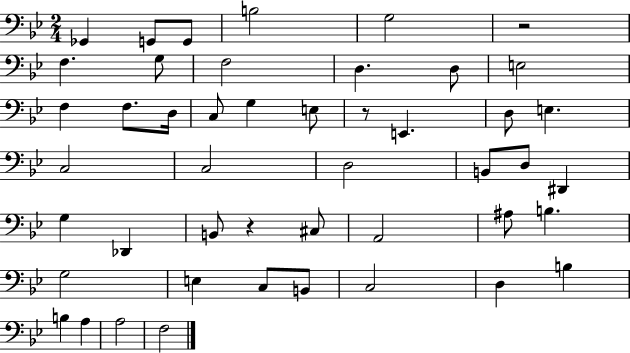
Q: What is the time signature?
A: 2/4